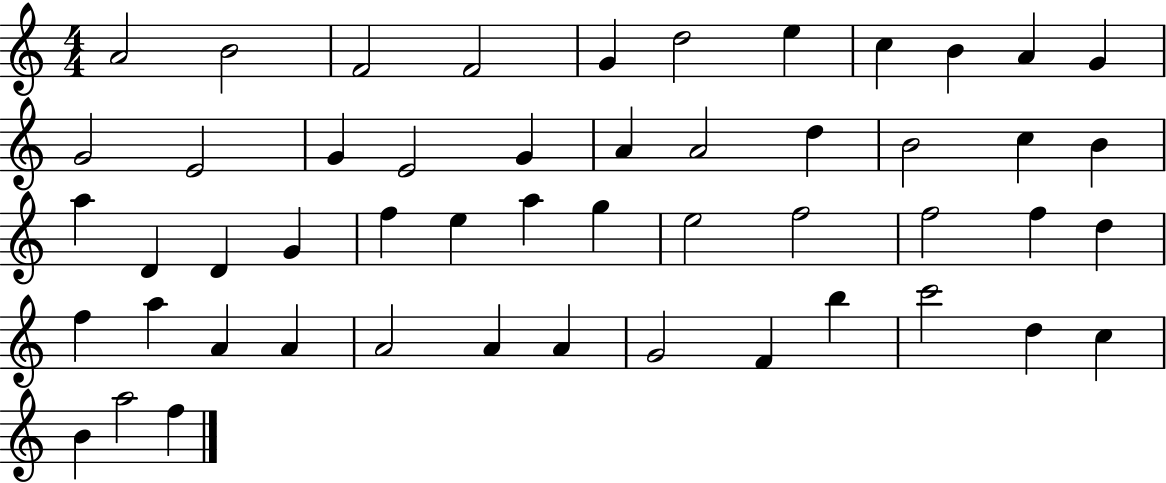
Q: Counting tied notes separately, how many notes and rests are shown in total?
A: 51